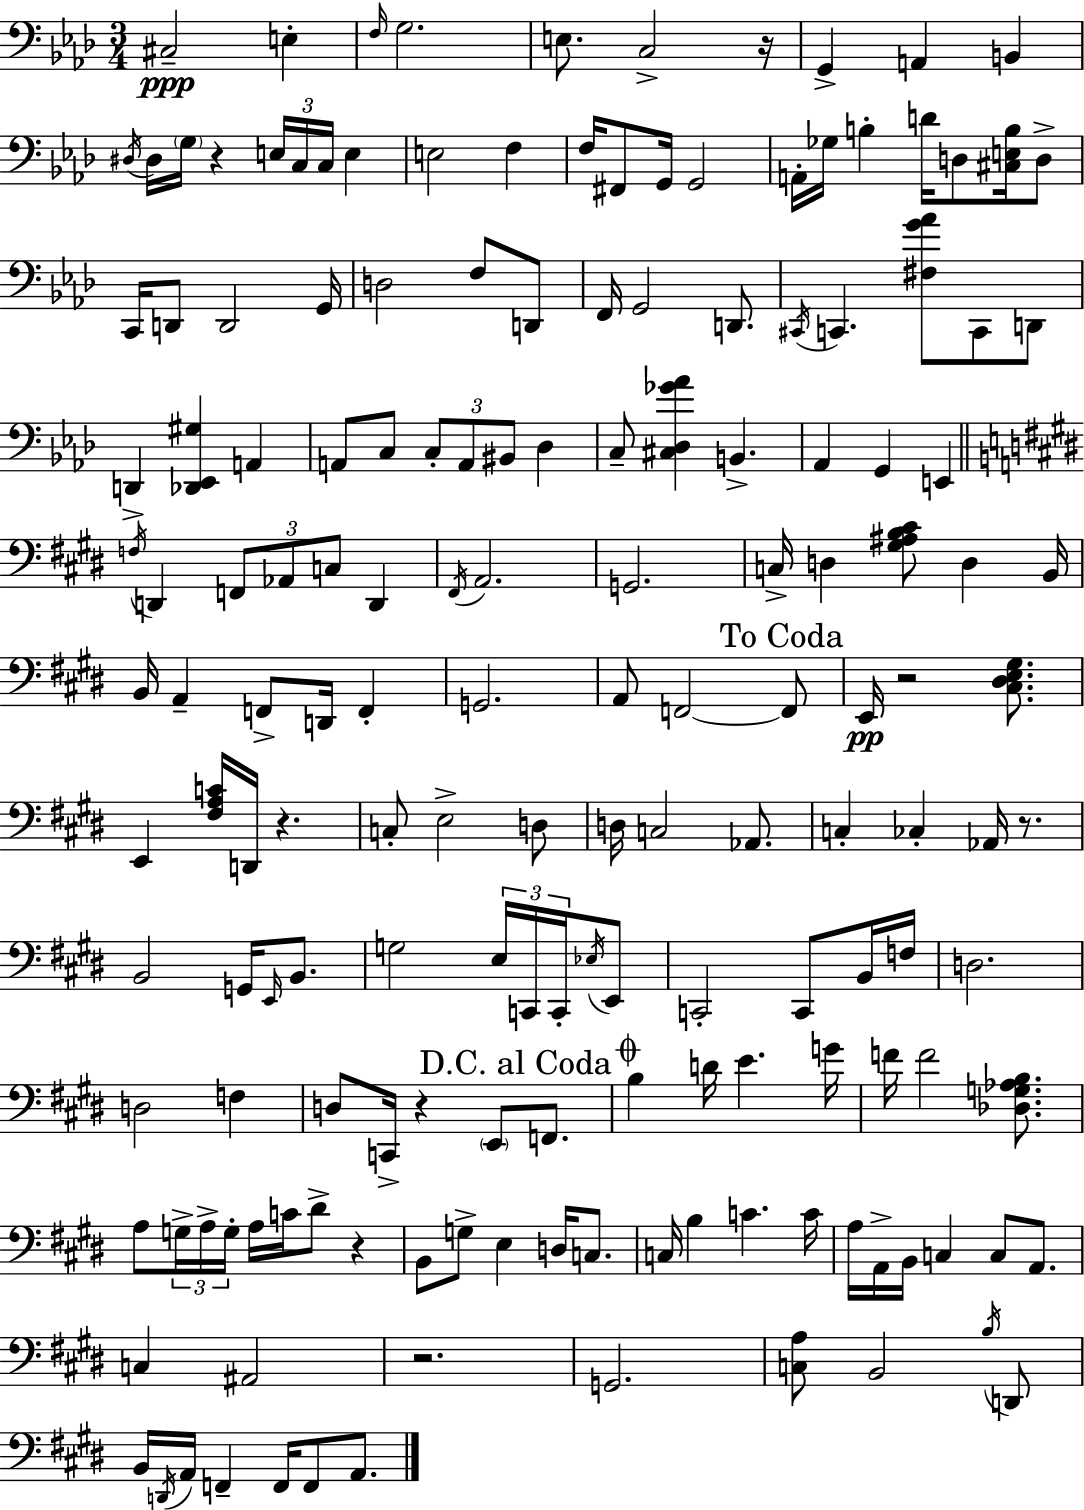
X:1
T:
M:3/4
L:1/8
K:Fm clef=bass
!ppp!!tenuto!^C,4 .=E,2 | {F,/2} G,6 | =E,3/2 !accent!C,4 z/2 | !accent!G,,2 =A,,2 =B,,2 |
{/^D,/2} ^D,/2 G,/2 z2 (3=E,/2 C,/2 C,/2 =E,2 | =E,4 F,2 | F,/2 ^F,, G,,/2 G,,4 | .=A,,/2 _G,/2 .=B,2 =D/2 =D, [^C,=E,=B,]/2 !accent!=D, |
C,,/2 =D,, =D,,4 G,,/2 | =D,4 F, =D,, | F,,/2 G,,4 =D,,3/2 | {/^C,,/2} =C,,3 [^F,GA] =C,, =D,, |
!accent!=D,,2 [_D,,E,,^G,]2 =A,,2 | =A,, C, (3.C, =A,, ^B,, D,2 | !tenuto!C, [^C,D,_GA]2 !accent!=B,,3 | A,,2 G,,2 =E,,2 ||
K:E clef=bass
{/=F,/2} =D,,2 (3=F,, _A,, =C, =D,,2 | {/F,,/2} A,,6 | =G,,6 | !accent!=C,/2 =D,2 [G,^A,B,^C] =D,2 B,,/2 |
B,,/2 !tenuto!A,,2 !accent!=F,, =D,,/2 .=F,,2 | =G,,6 | A,, =F,,4- =F,, "^To Coda"| !pp!E,,/2 z4 [C,D,E,G,]3/2 |
E,,2 [F,A,=C]/2 =D,,/2 z3 | .=C, !accent!E,4 =D, | =D,/2 =C,4 _A,,3/2 | .=C,2 ._C,2 _A,,/2 z3/2 |
B,,4 =G,,/2 {E,,/2} B,,3/2 | =G,4 (3E,/2 =C,,/2 .=C,,/2 {/_E,/2} =E,, | .=C,,4 =C,, B,,/2 =F,/2 | =D,6 |
=D,4 =F,2 | =D, !accent!=C,,/2 z2 E,, =F,,3/2 "^D.C. al Coda"| !coda!B,2 =D/2 E3 =G/2 | =F/2 =F4 [_D,=G,_A,B,]3/2 |
A, (3!accent!=G,/2 !accent!A,/2 .=G,/2 A,/2 =C/2 !accent!D z2 | B,, !accent!=G, E,2 =D,/2 =C,3/2 | =C,/2 B,2 =C3 =C/2 | A,/2 !accent!A,,/2 B,,/2 =C,2 =C, A,,3/2 |
=C,2 ^A,,4 | z6 | =G,,6 | [=C,A,] B,,4 {/B,/2} =D,, |
B,,/2 {/=D,,/2} A,,/2 !tenuto!=F,,2 =F,,/2 =F,, A,,3/2 |]